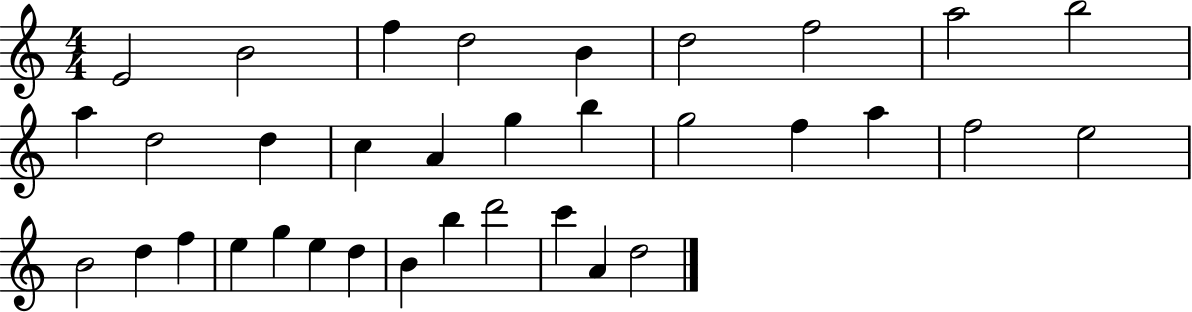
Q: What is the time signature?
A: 4/4